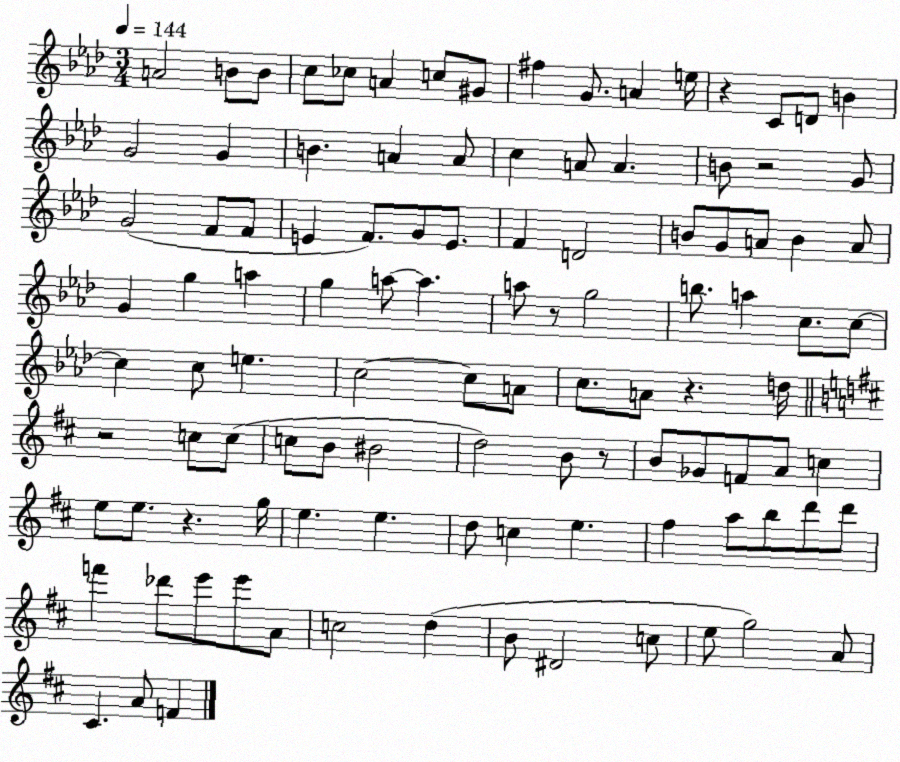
X:1
T:
M:3/4
L:1/8
Q:1/4=144
K:Ab
=A4 =B =B | c _c =A2 =c ^G | ^f2 G3/2 =A2 =e/2 | z2 C =D =B2 |
G4 G2 | =B3 =A2 =A | c2 =A =A3 | =B z4 G |
(G4 F F | =E2 F3/2) G =E3/2 | F2 =D4 | =B G =A =B2 =A |
G2 g2 =a2 | g2 =a- =a3 | =a z g4 | =b3/2 =a2 c3/2 c- |
c2 c =e3 | c4- c =A | c3/2 =A z3 =d/2 ||
K:D
z4 =c (=c | =c B ^B4 | d4) B z | B _G =F A =c2 |
e e3/2 z3 g/2 | e3 e3 | d =c2 e3 | f2 a b d' d' |
=f'2 _d' e' e' A | =c4 (d2 | B ^D4 =c | e g4) A |
C3 A =F2 |]